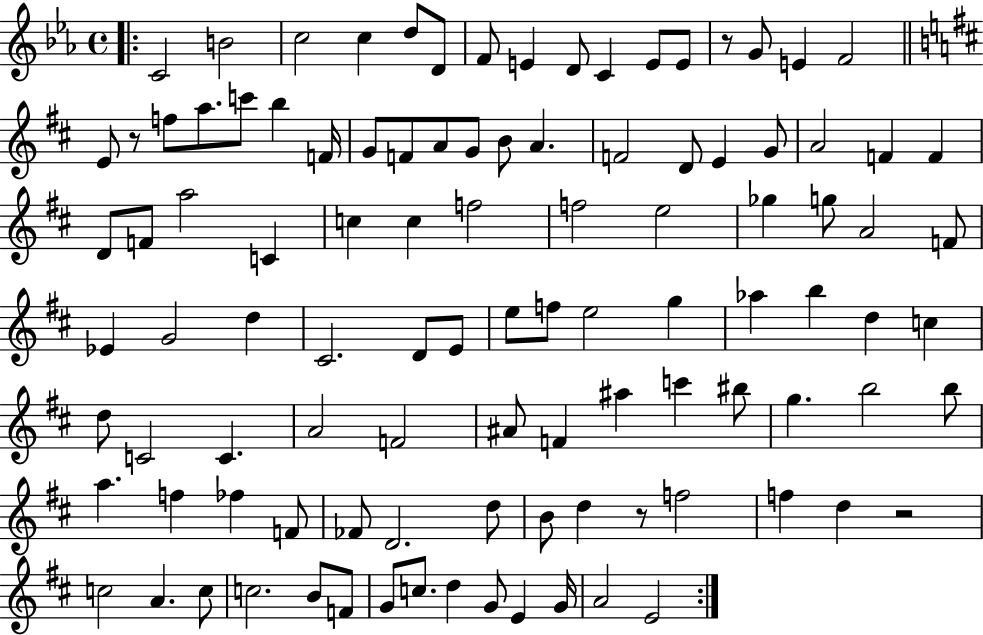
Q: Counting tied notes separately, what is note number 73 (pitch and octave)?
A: B5